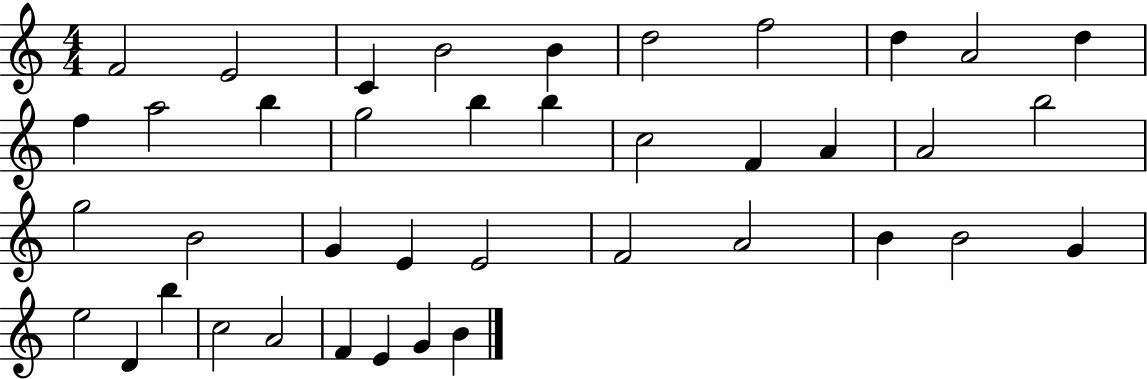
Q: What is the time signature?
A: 4/4